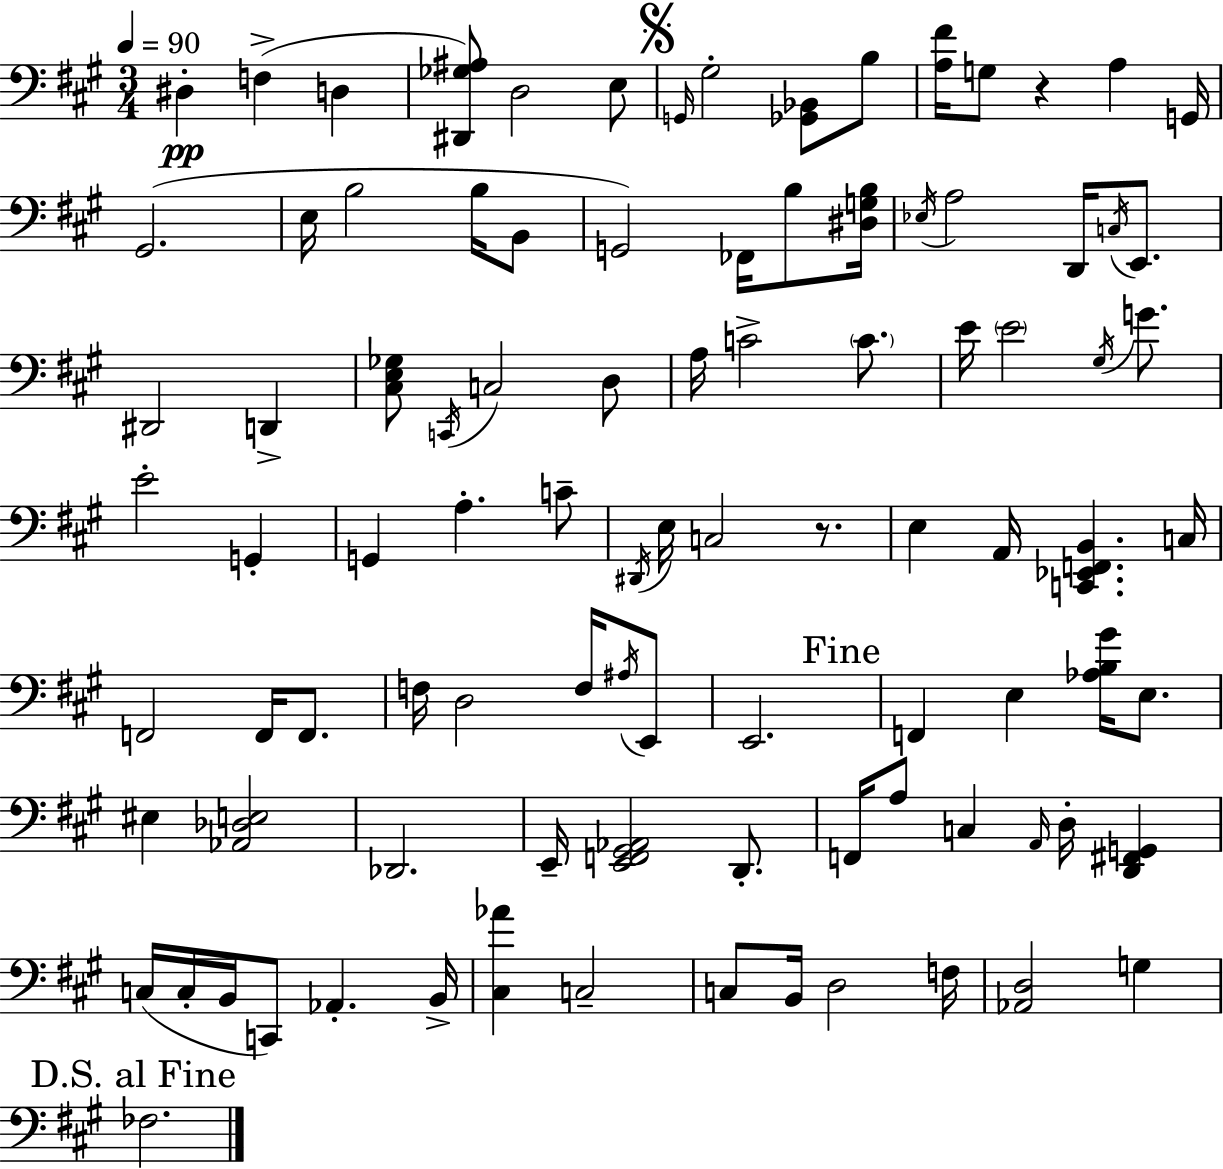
{
  \clef bass
  \numericTimeSignature
  \time 3/4
  \key a \major
  \tempo 4 = 90
  dis4-.\pp f4->( d4 | <dis, ges ais>8) d2 e8 | \mark \markup { \musicglyph "scripts.segno" } \grace { g,16 } gis2-. <ges, bes,>8 b8 | <a fis'>16 g8 r4 a4 g,16 | \break gis,2.( | e16 b2 b16 b,8 | g,2) fes,16 b8 <dis g b>16 | \acciaccatura { ees16 } a2 d,16 \acciaccatura { c16 } e,8. | \break dis,2 d,4-> | <cis e ges>8 \acciaccatura { c,16 } c2 d8 | a16 c'2-> \parenthesize c'8. | e'16 \parenthesize e'2 \acciaccatura { gis16 } g'8. | \break e'2-. g,4-. | g,4 a4.-. c'8-- | \acciaccatura { dis,16 } e16 c2 r8. | e4 a,16 <c, ees, f, b,>4. c16 | \break f,2 f,16 f,8. | f16 d2 f16 \acciaccatura { ais16 } e,8 | e,2. | \once \override Score.RehearsalMark.break-visibility = #begin-of-line-invisible \once \override Score.RehearsalMark.self-alignment-X = #RIGHT \mark "Fine" f,4 e4 <aes b gis'>16 e8. | \break eis4 <aes, des e>2 | des,2. | e,16-- <e, f, gis, aes,>2 d,8.-. | f,16 a8 c4 \grace { a,16 } d16-. <d, fis, g,>4 | \break c16( c16-. b,16 c,8) aes,4.-. b,16-> | <cis aes'>4 c2-- | c8 b,16 d2 f16 | <aes, d>2 g4 | \break fes2. | \once \override Score.RehearsalMark.break-visibility = #begin-of-line-invisible \once \override Score.RehearsalMark.self-alignment-X = #RIGHT \mark "D.S. al Fine" \bar "|."
}